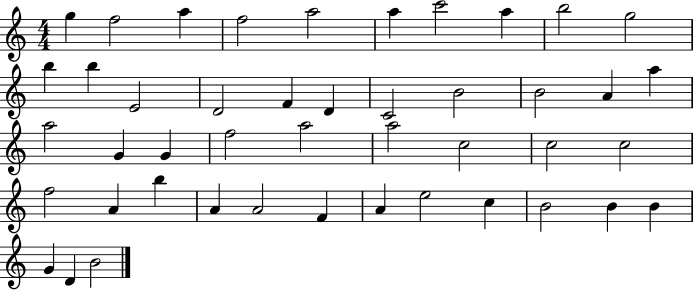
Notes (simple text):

G5/q F5/h A5/q F5/h A5/h A5/q C6/h A5/q B5/h G5/h B5/q B5/q E4/h D4/h F4/q D4/q C4/h B4/h B4/h A4/q A5/q A5/h G4/q G4/q F5/h A5/h A5/h C5/h C5/h C5/h F5/h A4/q B5/q A4/q A4/h F4/q A4/q E5/h C5/q B4/h B4/q B4/q G4/q D4/q B4/h